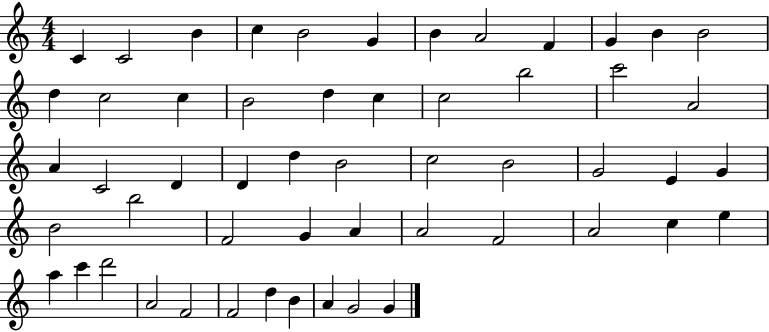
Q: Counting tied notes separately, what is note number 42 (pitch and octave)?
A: C5